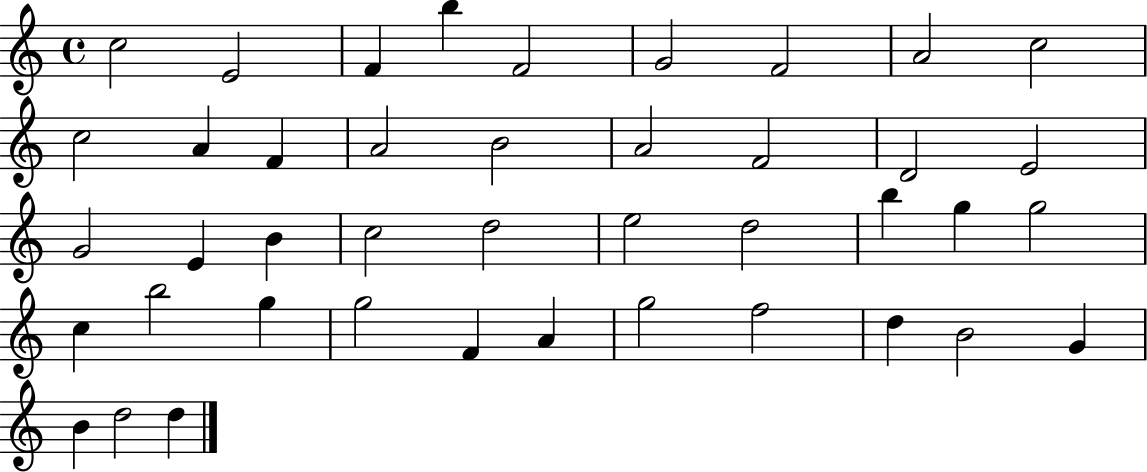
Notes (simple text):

C5/h E4/h F4/q B5/q F4/h G4/h F4/h A4/h C5/h C5/h A4/q F4/q A4/h B4/h A4/h F4/h D4/h E4/h G4/h E4/q B4/q C5/h D5/h E5/h D5/h B5/q G5/q G5/h C5/q B5/h G5/q G5/h F4/q A4/q G5/h F5/h D5/q B4/h G4/q B4/q D5/h D5/q